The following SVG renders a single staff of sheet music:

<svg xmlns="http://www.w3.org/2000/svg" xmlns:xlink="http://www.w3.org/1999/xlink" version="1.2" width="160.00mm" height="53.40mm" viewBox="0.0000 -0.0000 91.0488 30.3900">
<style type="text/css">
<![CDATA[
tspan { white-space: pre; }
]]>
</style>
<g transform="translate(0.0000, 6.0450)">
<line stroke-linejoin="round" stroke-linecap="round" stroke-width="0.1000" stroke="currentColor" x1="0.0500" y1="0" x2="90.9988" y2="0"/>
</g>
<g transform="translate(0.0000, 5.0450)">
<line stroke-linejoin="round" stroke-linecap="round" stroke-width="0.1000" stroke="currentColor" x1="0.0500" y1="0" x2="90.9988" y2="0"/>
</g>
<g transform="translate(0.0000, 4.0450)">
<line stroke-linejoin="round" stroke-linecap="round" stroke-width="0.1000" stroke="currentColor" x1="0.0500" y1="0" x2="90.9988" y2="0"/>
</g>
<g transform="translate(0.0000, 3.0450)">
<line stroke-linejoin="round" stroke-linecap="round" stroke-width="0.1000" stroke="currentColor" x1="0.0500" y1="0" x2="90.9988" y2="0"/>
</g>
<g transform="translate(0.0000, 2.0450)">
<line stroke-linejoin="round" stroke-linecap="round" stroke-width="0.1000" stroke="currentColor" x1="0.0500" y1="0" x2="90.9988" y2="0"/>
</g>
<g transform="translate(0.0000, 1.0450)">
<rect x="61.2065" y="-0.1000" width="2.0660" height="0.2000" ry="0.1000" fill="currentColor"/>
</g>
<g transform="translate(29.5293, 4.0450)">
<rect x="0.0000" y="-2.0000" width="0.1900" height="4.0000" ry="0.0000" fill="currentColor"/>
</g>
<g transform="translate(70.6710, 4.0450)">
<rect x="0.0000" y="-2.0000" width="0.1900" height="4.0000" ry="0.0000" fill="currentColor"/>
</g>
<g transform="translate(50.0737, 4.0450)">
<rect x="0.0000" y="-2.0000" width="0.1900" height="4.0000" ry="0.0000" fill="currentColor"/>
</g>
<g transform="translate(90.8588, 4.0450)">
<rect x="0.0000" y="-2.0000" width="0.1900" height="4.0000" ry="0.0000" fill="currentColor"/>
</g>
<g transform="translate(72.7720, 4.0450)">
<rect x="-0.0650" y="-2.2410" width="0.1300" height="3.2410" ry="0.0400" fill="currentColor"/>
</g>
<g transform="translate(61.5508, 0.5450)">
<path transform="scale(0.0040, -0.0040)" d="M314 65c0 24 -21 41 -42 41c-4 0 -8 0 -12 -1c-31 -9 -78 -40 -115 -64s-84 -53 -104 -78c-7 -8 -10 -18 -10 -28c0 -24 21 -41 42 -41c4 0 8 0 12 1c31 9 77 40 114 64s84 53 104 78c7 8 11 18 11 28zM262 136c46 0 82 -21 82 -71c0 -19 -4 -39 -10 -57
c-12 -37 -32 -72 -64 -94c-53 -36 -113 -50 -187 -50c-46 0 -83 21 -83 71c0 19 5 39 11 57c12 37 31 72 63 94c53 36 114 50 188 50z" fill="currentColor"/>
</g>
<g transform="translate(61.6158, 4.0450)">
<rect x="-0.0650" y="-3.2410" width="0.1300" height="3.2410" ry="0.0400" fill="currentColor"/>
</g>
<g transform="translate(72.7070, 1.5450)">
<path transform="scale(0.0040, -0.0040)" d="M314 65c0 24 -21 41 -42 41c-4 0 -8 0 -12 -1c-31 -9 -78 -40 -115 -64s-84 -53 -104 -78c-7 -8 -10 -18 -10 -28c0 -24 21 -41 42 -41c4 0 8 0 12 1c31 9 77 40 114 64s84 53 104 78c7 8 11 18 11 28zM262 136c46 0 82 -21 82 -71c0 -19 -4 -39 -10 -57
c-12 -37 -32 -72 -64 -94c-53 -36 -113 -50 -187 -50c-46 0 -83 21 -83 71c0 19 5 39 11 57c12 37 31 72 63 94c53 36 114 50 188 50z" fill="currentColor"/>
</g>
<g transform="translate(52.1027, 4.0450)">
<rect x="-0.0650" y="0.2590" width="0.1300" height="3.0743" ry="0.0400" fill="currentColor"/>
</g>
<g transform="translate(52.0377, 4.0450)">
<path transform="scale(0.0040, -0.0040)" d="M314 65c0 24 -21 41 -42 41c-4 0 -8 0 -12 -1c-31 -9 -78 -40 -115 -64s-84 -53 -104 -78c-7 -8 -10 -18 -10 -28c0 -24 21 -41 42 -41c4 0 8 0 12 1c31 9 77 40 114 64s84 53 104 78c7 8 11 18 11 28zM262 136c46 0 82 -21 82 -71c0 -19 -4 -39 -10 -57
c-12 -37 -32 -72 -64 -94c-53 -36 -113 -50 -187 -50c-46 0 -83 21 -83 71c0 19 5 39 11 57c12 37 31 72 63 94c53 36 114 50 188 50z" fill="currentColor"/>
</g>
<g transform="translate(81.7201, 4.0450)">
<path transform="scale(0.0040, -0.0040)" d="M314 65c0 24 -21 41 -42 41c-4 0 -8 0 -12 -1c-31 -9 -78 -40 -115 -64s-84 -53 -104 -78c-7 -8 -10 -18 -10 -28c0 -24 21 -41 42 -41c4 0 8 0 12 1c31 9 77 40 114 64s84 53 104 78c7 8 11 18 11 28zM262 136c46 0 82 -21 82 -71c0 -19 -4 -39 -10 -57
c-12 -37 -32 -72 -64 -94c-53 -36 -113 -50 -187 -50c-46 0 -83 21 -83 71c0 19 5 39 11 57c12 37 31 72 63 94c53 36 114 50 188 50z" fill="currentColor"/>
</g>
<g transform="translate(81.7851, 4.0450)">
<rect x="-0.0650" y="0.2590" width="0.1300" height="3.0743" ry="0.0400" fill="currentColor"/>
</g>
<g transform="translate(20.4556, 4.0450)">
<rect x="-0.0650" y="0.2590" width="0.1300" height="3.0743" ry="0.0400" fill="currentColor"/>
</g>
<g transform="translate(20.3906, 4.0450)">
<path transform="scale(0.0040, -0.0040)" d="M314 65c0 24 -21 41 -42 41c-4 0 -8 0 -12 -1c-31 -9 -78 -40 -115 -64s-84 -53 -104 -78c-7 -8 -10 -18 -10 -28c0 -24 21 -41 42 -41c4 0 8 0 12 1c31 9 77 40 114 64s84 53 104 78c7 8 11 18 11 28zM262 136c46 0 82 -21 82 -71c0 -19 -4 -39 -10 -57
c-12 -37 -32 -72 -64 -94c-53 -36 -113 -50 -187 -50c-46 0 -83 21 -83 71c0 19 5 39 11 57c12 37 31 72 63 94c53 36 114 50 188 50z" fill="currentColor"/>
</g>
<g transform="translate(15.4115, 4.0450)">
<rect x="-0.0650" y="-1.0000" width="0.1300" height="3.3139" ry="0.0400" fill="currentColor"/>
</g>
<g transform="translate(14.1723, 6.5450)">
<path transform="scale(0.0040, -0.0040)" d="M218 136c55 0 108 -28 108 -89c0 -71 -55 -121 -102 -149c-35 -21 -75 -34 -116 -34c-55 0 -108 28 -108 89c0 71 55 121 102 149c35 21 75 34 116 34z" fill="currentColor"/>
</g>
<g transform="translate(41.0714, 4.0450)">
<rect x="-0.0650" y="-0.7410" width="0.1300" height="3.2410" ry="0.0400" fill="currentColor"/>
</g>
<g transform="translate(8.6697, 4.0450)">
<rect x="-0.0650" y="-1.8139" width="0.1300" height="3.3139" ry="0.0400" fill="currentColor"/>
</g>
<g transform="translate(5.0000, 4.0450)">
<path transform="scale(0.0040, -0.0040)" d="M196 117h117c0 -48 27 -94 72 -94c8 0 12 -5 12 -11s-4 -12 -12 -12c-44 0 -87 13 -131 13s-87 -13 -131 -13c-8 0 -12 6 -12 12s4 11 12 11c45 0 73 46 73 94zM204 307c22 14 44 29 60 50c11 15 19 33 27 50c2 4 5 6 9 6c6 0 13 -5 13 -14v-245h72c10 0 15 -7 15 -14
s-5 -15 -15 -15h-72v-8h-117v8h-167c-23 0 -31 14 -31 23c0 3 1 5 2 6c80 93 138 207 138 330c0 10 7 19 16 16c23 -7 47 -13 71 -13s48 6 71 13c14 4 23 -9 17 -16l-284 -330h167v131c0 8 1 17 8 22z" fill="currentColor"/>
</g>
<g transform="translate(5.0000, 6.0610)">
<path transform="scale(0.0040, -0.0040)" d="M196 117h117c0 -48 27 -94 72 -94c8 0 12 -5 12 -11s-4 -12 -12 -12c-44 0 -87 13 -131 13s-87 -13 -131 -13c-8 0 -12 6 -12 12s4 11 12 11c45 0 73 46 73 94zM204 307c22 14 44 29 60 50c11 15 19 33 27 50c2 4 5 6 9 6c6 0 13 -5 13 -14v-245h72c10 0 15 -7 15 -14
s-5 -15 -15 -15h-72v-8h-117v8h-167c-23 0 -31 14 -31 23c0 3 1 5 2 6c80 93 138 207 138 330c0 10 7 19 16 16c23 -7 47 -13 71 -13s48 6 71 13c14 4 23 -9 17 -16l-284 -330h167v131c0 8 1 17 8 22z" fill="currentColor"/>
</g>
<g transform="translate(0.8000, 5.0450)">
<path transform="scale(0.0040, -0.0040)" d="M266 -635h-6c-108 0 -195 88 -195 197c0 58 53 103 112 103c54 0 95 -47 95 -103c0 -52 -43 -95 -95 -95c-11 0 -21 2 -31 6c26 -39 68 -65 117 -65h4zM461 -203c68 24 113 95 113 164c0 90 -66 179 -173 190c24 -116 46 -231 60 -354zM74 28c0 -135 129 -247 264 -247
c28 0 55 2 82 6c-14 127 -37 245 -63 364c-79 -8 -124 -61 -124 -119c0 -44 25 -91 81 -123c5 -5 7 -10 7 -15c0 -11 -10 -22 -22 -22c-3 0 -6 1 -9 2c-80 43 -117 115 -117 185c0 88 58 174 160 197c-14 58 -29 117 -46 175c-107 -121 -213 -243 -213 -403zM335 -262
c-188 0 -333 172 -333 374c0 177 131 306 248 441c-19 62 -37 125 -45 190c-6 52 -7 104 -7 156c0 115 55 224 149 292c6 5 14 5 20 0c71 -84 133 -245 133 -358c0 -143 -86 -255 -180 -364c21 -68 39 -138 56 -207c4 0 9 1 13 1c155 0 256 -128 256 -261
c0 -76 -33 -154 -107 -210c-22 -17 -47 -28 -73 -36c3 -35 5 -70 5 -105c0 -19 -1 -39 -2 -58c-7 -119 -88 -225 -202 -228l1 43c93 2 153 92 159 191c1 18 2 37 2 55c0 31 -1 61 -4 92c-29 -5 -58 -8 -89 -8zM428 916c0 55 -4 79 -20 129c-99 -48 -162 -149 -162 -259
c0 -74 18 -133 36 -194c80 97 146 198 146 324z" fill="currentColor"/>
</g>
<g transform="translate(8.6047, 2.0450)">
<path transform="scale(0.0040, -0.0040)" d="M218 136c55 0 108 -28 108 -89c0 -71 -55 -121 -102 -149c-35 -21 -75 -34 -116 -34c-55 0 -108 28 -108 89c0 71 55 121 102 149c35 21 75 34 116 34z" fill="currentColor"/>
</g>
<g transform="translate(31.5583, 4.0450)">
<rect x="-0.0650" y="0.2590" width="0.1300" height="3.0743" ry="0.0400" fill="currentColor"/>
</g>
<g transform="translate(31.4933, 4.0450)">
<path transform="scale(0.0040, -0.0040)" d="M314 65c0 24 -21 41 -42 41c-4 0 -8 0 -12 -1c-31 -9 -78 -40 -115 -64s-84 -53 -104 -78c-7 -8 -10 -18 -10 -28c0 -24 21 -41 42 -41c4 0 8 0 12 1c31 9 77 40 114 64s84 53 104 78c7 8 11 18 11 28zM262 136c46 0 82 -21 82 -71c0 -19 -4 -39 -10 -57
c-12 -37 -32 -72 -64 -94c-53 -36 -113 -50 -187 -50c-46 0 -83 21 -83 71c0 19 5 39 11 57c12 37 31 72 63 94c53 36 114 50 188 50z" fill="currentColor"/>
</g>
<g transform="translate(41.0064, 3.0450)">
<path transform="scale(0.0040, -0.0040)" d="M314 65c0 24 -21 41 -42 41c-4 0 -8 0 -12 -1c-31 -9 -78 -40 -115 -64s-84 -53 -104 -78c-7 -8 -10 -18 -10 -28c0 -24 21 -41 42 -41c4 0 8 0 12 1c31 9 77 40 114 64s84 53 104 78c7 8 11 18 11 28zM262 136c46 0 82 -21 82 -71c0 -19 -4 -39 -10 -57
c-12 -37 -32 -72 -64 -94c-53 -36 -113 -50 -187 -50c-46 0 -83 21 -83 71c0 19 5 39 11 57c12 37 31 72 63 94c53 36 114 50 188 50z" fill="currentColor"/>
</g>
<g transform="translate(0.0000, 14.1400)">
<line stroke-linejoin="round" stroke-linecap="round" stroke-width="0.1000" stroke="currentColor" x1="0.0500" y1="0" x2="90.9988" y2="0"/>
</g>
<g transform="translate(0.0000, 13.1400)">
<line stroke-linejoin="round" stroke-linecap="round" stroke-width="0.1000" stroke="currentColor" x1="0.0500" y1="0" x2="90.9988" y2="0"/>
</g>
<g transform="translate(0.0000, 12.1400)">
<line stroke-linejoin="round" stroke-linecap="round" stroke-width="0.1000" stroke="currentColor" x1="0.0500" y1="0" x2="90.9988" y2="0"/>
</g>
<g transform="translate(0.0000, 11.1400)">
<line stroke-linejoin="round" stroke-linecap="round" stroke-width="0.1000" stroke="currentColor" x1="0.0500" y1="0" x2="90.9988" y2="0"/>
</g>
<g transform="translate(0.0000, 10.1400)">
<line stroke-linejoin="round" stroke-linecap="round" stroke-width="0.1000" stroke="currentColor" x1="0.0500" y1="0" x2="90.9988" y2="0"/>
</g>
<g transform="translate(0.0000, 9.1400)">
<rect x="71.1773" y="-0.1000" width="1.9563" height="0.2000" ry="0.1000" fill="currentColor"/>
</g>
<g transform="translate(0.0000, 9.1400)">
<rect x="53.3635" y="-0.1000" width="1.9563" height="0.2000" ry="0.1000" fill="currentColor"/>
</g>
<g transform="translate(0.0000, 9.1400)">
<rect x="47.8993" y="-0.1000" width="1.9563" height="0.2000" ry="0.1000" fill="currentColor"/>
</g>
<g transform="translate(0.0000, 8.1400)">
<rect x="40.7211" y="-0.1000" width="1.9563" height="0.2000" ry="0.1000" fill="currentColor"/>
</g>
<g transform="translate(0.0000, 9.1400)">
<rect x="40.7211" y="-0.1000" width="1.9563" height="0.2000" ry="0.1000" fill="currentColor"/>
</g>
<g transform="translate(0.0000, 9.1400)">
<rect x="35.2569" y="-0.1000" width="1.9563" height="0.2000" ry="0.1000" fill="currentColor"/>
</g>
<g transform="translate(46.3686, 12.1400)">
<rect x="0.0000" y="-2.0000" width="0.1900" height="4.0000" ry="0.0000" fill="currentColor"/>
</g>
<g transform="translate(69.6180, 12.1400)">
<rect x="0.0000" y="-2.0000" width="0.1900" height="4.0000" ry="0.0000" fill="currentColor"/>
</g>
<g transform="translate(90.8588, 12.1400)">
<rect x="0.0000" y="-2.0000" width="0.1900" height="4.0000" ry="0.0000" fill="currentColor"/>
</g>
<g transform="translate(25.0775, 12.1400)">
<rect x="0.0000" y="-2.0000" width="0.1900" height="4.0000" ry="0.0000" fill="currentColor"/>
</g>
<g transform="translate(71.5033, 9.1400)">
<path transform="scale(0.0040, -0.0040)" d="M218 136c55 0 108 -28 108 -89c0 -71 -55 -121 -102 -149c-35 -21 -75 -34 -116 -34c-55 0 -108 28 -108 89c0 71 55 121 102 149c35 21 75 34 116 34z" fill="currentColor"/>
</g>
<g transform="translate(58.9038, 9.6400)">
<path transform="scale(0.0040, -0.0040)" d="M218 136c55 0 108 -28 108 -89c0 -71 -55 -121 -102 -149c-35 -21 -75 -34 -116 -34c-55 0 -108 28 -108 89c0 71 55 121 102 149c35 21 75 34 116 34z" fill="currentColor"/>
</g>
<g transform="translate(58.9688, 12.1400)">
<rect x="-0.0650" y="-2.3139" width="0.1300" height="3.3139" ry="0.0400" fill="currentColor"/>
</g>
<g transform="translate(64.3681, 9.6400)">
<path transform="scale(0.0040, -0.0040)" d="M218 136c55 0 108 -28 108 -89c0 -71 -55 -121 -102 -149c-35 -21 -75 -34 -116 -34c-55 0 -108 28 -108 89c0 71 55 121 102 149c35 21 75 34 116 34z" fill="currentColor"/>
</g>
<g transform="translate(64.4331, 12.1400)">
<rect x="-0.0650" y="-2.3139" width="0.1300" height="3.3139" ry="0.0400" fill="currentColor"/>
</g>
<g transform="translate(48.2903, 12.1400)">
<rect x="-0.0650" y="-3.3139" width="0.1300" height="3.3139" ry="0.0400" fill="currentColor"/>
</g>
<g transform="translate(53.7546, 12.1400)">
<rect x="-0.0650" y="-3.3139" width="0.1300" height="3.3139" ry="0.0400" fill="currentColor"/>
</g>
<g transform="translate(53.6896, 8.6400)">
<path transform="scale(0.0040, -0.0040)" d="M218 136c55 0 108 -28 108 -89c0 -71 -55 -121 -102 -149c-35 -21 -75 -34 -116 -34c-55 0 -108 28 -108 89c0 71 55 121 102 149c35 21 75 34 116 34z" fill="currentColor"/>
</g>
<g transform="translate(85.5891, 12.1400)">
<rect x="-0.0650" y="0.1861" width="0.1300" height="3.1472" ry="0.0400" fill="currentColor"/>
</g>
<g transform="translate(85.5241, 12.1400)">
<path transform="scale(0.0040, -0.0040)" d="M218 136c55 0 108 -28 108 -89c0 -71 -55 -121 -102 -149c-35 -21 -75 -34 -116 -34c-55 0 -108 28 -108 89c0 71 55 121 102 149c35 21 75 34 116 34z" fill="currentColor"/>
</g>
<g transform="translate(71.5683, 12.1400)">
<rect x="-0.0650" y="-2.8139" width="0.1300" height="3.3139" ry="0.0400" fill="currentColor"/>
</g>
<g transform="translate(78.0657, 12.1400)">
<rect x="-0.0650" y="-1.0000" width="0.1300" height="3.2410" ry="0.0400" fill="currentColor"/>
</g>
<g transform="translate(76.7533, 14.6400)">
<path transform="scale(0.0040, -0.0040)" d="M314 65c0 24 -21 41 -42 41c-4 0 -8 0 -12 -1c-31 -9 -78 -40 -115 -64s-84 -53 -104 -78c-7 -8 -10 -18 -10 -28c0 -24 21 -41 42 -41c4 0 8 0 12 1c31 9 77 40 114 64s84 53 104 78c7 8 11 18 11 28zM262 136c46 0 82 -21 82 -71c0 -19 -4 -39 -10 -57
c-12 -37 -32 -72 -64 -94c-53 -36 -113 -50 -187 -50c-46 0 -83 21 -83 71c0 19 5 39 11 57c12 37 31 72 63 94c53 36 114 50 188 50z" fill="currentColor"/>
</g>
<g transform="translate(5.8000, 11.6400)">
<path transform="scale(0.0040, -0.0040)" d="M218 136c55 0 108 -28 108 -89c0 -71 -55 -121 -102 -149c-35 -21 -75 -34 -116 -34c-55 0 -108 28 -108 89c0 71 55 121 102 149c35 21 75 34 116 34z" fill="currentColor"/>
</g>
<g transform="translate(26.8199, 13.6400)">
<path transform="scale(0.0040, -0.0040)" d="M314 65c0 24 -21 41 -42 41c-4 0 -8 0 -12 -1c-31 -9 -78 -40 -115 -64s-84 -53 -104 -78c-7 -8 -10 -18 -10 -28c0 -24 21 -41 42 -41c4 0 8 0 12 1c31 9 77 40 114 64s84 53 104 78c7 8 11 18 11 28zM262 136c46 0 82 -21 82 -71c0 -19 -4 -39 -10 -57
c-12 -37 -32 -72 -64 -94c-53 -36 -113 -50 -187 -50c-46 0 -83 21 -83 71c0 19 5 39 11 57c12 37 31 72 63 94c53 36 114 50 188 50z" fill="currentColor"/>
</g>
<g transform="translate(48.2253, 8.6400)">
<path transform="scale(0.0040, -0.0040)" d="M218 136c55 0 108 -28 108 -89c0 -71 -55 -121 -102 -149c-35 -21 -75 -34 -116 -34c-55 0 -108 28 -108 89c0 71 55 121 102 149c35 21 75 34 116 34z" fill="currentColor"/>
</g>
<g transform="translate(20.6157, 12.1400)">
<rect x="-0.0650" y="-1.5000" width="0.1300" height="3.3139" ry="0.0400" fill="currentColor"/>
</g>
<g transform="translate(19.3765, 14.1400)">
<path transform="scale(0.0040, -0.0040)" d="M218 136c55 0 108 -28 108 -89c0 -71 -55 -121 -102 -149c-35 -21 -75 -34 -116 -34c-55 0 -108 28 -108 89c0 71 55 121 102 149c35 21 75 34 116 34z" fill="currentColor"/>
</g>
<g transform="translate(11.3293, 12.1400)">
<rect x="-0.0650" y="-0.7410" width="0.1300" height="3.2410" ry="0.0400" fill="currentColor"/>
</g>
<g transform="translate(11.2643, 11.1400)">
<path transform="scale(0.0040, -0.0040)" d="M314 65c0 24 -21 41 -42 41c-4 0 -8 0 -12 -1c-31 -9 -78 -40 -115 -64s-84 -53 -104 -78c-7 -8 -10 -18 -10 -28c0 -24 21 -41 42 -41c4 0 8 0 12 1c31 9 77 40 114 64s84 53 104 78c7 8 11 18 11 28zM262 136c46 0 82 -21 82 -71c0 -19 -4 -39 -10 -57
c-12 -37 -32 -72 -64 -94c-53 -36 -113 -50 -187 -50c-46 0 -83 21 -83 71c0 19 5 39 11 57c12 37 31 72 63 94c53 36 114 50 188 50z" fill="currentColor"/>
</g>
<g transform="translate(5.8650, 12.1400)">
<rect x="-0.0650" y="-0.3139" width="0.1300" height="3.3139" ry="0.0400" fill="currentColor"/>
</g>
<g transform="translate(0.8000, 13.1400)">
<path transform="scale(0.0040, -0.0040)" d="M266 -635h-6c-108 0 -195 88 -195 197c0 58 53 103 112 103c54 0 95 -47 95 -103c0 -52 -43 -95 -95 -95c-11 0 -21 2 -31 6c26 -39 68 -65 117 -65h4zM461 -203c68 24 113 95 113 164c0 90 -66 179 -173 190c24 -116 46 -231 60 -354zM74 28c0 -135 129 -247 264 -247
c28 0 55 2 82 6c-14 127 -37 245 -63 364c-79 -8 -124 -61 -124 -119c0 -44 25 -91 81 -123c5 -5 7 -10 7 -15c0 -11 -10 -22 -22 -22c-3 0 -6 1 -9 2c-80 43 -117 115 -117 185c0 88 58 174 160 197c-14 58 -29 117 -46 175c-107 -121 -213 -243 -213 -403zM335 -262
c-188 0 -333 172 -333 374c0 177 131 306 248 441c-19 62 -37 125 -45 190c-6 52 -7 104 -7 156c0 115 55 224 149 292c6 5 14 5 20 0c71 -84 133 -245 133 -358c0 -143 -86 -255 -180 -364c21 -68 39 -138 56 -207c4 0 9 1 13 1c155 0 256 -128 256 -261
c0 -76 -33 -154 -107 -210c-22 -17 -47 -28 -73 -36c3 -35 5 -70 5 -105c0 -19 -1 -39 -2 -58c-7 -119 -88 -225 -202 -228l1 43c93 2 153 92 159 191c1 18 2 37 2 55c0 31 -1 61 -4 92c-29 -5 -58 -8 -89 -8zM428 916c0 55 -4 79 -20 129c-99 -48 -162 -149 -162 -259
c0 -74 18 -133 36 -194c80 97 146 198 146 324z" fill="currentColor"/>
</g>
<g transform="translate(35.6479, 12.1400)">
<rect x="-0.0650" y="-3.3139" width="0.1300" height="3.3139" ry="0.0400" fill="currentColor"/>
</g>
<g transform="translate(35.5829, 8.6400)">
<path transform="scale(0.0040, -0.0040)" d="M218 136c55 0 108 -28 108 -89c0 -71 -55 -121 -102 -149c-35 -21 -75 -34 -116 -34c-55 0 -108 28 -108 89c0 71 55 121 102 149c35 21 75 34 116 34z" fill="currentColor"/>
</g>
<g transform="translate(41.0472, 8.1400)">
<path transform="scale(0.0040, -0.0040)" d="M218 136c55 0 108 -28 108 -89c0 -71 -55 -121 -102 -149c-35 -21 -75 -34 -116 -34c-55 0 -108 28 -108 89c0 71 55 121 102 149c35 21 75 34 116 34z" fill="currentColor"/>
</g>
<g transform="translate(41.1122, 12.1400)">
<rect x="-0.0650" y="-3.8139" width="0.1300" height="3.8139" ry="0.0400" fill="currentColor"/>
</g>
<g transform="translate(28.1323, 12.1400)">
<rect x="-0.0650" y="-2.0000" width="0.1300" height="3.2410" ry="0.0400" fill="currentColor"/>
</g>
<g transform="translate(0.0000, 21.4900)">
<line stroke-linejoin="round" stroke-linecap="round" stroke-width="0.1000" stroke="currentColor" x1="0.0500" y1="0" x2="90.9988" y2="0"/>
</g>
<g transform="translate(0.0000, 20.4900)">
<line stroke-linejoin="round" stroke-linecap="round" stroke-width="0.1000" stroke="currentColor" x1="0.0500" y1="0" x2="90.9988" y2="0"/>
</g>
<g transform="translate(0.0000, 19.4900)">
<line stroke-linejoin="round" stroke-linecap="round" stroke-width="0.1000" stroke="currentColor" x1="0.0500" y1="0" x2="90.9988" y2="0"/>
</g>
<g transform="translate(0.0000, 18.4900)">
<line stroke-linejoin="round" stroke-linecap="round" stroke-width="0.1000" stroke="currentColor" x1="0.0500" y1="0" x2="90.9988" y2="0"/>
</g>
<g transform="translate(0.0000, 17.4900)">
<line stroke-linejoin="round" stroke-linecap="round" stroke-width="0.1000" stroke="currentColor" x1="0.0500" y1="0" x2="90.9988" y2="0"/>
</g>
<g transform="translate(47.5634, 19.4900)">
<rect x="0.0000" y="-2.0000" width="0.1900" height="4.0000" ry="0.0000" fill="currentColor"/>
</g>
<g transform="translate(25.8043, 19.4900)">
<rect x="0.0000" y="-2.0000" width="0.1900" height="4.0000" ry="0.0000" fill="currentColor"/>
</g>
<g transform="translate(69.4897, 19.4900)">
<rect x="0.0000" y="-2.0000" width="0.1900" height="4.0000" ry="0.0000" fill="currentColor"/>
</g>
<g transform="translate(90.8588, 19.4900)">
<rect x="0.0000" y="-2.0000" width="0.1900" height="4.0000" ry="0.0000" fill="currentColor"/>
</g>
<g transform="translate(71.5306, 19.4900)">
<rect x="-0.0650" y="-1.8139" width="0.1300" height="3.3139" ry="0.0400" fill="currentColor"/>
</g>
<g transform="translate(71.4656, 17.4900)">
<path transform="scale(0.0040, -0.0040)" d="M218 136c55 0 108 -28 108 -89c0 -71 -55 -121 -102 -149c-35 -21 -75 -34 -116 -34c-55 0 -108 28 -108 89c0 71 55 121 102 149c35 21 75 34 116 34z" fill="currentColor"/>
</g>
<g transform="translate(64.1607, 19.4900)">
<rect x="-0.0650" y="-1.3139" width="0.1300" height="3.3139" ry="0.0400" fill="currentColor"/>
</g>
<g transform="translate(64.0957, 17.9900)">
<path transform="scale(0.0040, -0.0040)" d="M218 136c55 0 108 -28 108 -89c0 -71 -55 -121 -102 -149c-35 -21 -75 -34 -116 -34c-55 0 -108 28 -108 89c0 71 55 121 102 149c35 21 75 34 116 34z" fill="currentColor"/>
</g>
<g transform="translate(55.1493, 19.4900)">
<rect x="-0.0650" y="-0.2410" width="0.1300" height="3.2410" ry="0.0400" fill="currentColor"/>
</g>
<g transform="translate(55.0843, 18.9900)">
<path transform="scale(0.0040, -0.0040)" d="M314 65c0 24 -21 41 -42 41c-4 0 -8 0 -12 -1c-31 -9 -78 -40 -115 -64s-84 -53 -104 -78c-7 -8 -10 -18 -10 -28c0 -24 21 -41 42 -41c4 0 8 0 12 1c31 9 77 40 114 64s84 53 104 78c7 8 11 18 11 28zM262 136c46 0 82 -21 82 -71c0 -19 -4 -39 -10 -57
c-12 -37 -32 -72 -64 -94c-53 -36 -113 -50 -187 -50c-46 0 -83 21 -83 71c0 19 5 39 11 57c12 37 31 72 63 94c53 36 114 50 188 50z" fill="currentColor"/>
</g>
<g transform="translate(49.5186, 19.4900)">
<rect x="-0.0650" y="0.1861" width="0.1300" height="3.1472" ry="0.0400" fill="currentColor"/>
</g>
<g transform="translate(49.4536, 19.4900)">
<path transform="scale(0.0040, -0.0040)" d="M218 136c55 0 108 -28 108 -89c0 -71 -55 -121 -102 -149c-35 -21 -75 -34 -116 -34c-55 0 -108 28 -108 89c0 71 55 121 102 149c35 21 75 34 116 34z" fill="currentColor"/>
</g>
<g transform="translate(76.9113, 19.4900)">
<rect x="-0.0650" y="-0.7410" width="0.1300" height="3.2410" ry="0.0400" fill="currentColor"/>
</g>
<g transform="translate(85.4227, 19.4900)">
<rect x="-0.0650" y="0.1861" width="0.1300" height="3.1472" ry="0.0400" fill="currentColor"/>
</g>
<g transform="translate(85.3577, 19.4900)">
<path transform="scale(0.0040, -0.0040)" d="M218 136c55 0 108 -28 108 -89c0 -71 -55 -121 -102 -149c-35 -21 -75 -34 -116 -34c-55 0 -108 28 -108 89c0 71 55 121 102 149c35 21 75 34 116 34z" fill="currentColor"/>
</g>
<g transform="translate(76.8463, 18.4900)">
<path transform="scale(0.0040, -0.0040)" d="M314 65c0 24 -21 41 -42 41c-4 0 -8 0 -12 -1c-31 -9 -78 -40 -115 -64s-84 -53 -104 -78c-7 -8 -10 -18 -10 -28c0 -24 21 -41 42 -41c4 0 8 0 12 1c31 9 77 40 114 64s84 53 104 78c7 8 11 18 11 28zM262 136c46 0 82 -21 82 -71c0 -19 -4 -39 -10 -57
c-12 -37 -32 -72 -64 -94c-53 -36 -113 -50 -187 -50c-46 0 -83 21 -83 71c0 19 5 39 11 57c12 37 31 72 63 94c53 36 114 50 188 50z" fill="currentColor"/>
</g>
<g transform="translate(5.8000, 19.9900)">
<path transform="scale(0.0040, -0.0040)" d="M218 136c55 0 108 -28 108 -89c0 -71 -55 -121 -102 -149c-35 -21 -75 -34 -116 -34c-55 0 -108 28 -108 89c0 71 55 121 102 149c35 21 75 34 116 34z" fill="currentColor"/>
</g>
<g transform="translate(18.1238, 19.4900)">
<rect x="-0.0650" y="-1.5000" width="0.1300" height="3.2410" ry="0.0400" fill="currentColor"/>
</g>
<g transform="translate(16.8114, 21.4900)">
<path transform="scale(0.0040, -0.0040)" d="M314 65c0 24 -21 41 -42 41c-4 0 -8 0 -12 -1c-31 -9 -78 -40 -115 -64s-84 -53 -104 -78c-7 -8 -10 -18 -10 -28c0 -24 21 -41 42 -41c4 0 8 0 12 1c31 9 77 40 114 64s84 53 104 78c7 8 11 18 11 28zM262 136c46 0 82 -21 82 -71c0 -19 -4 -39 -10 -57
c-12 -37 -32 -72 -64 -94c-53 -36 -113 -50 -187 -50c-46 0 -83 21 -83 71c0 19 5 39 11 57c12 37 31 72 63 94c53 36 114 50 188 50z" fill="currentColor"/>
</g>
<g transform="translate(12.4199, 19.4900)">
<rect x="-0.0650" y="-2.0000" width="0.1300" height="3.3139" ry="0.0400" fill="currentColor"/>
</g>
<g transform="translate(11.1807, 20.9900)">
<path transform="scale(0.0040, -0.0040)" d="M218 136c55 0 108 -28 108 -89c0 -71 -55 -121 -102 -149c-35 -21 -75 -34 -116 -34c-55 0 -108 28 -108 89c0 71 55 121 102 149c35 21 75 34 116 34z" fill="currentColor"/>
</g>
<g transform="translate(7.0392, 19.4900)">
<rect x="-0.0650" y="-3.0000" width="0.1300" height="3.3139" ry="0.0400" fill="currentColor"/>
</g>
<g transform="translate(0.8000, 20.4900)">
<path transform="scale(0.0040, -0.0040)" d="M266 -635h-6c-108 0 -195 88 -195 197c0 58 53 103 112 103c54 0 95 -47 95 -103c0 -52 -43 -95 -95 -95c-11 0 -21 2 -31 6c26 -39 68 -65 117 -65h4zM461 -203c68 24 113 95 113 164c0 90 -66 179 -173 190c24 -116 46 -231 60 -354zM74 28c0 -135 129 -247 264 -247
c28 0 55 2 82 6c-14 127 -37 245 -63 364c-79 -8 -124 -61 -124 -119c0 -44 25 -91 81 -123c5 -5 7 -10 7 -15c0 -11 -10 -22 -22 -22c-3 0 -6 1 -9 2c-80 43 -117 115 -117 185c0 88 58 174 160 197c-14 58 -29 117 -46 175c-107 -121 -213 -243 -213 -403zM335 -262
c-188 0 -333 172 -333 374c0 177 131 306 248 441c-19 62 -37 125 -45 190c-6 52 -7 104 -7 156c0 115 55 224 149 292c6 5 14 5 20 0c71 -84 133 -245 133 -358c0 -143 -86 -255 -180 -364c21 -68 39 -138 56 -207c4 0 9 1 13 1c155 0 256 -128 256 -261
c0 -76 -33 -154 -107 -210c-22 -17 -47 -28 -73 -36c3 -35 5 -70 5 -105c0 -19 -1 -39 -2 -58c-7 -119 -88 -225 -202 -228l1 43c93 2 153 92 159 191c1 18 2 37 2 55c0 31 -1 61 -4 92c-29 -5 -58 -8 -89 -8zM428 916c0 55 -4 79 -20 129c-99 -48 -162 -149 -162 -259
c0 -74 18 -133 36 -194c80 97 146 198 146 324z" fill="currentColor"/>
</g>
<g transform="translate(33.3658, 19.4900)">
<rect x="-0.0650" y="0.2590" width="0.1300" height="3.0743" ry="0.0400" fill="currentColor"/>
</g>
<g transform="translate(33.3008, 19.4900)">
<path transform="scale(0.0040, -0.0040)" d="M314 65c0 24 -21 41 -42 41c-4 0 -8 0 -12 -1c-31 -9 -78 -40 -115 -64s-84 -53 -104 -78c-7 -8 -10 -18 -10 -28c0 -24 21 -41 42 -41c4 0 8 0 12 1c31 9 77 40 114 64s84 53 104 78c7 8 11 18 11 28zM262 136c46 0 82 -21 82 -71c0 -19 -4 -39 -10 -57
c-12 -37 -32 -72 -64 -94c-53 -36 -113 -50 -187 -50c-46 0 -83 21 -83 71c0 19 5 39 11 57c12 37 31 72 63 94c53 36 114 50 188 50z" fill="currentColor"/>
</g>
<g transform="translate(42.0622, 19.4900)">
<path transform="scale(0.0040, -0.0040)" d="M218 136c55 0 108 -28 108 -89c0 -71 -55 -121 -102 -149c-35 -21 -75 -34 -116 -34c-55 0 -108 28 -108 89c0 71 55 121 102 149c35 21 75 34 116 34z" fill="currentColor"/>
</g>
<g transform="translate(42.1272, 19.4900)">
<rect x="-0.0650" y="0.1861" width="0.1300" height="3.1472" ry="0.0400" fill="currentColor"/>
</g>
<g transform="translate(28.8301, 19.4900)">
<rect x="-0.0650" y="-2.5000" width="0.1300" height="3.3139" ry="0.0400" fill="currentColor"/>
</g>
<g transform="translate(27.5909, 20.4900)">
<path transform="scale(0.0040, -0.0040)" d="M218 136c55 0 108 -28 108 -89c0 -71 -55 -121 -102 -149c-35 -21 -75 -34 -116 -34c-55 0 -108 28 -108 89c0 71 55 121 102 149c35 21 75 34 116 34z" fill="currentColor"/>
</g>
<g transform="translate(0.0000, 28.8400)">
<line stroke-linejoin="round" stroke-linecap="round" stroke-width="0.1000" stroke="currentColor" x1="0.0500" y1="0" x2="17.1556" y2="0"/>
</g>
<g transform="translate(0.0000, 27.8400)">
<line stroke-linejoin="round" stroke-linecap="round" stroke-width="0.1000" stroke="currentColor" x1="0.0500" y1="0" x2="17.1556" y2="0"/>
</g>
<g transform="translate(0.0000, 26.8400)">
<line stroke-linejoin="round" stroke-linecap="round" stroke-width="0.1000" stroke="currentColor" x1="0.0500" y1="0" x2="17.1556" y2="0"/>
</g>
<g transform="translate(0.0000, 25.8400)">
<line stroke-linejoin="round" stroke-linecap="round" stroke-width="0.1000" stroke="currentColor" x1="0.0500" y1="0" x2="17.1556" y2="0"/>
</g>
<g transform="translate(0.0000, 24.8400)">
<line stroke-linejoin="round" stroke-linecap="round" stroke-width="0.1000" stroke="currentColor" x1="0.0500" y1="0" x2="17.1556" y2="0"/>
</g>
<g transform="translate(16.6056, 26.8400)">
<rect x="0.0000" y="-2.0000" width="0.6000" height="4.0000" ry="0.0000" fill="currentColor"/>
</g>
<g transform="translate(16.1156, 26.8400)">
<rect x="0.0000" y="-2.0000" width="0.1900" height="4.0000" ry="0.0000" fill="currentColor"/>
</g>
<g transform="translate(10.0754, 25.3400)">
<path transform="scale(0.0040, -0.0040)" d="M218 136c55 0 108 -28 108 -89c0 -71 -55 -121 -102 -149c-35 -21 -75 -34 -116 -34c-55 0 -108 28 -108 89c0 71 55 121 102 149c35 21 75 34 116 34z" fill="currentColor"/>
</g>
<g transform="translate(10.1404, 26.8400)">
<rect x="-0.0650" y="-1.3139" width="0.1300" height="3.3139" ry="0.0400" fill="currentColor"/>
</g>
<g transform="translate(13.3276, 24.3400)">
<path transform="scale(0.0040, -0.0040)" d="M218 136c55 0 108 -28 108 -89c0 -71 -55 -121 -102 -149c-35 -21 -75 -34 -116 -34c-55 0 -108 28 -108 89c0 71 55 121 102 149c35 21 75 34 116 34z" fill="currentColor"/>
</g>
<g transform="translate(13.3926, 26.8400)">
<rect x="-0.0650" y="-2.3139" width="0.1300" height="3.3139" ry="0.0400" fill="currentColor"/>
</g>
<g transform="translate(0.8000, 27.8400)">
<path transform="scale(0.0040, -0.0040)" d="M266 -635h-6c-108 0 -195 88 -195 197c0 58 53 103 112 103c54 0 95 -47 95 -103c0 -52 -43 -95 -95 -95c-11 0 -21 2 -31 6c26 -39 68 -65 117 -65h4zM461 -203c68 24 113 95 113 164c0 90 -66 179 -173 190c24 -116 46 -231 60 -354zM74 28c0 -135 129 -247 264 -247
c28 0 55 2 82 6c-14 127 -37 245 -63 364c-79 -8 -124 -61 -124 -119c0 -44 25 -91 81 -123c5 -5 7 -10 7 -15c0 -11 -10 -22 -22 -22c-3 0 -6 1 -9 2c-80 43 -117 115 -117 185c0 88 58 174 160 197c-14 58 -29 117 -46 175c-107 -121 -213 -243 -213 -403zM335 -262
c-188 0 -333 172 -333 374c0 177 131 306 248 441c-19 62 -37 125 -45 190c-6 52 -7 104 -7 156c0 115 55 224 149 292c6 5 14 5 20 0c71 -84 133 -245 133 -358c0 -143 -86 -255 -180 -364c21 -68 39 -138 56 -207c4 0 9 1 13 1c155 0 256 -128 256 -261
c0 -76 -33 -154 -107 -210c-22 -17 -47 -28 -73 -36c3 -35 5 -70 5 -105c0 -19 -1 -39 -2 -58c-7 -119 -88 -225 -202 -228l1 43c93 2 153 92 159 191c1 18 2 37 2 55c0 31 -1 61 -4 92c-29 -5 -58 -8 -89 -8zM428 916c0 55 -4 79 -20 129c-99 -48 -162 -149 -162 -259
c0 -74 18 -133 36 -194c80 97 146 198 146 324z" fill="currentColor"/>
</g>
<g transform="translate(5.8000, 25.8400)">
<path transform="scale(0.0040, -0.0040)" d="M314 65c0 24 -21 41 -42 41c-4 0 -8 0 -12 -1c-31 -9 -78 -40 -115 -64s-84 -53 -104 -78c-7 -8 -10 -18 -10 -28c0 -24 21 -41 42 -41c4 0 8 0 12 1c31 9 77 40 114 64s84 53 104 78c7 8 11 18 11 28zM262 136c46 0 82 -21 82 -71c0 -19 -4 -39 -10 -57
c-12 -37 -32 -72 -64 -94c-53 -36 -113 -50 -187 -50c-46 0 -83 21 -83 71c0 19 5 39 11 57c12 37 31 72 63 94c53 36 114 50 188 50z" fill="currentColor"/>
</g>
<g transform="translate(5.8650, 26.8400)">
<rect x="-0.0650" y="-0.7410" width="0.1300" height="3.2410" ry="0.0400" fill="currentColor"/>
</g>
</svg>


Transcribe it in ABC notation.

X:1
T:
M:4/4
L:1/8
K:C
f2 D2 B4 | B4 d4 | B4 b4 | g4 B4 |
c2 d4 E2 | F4 b2 c'2 | b2 b2 g2 g2 | a2 D4 B2 |
A2 F2 E4 | G2 B4 B2 | B2 c4 e2 | f2 d4 B2 |
d4 e2 g2 |]